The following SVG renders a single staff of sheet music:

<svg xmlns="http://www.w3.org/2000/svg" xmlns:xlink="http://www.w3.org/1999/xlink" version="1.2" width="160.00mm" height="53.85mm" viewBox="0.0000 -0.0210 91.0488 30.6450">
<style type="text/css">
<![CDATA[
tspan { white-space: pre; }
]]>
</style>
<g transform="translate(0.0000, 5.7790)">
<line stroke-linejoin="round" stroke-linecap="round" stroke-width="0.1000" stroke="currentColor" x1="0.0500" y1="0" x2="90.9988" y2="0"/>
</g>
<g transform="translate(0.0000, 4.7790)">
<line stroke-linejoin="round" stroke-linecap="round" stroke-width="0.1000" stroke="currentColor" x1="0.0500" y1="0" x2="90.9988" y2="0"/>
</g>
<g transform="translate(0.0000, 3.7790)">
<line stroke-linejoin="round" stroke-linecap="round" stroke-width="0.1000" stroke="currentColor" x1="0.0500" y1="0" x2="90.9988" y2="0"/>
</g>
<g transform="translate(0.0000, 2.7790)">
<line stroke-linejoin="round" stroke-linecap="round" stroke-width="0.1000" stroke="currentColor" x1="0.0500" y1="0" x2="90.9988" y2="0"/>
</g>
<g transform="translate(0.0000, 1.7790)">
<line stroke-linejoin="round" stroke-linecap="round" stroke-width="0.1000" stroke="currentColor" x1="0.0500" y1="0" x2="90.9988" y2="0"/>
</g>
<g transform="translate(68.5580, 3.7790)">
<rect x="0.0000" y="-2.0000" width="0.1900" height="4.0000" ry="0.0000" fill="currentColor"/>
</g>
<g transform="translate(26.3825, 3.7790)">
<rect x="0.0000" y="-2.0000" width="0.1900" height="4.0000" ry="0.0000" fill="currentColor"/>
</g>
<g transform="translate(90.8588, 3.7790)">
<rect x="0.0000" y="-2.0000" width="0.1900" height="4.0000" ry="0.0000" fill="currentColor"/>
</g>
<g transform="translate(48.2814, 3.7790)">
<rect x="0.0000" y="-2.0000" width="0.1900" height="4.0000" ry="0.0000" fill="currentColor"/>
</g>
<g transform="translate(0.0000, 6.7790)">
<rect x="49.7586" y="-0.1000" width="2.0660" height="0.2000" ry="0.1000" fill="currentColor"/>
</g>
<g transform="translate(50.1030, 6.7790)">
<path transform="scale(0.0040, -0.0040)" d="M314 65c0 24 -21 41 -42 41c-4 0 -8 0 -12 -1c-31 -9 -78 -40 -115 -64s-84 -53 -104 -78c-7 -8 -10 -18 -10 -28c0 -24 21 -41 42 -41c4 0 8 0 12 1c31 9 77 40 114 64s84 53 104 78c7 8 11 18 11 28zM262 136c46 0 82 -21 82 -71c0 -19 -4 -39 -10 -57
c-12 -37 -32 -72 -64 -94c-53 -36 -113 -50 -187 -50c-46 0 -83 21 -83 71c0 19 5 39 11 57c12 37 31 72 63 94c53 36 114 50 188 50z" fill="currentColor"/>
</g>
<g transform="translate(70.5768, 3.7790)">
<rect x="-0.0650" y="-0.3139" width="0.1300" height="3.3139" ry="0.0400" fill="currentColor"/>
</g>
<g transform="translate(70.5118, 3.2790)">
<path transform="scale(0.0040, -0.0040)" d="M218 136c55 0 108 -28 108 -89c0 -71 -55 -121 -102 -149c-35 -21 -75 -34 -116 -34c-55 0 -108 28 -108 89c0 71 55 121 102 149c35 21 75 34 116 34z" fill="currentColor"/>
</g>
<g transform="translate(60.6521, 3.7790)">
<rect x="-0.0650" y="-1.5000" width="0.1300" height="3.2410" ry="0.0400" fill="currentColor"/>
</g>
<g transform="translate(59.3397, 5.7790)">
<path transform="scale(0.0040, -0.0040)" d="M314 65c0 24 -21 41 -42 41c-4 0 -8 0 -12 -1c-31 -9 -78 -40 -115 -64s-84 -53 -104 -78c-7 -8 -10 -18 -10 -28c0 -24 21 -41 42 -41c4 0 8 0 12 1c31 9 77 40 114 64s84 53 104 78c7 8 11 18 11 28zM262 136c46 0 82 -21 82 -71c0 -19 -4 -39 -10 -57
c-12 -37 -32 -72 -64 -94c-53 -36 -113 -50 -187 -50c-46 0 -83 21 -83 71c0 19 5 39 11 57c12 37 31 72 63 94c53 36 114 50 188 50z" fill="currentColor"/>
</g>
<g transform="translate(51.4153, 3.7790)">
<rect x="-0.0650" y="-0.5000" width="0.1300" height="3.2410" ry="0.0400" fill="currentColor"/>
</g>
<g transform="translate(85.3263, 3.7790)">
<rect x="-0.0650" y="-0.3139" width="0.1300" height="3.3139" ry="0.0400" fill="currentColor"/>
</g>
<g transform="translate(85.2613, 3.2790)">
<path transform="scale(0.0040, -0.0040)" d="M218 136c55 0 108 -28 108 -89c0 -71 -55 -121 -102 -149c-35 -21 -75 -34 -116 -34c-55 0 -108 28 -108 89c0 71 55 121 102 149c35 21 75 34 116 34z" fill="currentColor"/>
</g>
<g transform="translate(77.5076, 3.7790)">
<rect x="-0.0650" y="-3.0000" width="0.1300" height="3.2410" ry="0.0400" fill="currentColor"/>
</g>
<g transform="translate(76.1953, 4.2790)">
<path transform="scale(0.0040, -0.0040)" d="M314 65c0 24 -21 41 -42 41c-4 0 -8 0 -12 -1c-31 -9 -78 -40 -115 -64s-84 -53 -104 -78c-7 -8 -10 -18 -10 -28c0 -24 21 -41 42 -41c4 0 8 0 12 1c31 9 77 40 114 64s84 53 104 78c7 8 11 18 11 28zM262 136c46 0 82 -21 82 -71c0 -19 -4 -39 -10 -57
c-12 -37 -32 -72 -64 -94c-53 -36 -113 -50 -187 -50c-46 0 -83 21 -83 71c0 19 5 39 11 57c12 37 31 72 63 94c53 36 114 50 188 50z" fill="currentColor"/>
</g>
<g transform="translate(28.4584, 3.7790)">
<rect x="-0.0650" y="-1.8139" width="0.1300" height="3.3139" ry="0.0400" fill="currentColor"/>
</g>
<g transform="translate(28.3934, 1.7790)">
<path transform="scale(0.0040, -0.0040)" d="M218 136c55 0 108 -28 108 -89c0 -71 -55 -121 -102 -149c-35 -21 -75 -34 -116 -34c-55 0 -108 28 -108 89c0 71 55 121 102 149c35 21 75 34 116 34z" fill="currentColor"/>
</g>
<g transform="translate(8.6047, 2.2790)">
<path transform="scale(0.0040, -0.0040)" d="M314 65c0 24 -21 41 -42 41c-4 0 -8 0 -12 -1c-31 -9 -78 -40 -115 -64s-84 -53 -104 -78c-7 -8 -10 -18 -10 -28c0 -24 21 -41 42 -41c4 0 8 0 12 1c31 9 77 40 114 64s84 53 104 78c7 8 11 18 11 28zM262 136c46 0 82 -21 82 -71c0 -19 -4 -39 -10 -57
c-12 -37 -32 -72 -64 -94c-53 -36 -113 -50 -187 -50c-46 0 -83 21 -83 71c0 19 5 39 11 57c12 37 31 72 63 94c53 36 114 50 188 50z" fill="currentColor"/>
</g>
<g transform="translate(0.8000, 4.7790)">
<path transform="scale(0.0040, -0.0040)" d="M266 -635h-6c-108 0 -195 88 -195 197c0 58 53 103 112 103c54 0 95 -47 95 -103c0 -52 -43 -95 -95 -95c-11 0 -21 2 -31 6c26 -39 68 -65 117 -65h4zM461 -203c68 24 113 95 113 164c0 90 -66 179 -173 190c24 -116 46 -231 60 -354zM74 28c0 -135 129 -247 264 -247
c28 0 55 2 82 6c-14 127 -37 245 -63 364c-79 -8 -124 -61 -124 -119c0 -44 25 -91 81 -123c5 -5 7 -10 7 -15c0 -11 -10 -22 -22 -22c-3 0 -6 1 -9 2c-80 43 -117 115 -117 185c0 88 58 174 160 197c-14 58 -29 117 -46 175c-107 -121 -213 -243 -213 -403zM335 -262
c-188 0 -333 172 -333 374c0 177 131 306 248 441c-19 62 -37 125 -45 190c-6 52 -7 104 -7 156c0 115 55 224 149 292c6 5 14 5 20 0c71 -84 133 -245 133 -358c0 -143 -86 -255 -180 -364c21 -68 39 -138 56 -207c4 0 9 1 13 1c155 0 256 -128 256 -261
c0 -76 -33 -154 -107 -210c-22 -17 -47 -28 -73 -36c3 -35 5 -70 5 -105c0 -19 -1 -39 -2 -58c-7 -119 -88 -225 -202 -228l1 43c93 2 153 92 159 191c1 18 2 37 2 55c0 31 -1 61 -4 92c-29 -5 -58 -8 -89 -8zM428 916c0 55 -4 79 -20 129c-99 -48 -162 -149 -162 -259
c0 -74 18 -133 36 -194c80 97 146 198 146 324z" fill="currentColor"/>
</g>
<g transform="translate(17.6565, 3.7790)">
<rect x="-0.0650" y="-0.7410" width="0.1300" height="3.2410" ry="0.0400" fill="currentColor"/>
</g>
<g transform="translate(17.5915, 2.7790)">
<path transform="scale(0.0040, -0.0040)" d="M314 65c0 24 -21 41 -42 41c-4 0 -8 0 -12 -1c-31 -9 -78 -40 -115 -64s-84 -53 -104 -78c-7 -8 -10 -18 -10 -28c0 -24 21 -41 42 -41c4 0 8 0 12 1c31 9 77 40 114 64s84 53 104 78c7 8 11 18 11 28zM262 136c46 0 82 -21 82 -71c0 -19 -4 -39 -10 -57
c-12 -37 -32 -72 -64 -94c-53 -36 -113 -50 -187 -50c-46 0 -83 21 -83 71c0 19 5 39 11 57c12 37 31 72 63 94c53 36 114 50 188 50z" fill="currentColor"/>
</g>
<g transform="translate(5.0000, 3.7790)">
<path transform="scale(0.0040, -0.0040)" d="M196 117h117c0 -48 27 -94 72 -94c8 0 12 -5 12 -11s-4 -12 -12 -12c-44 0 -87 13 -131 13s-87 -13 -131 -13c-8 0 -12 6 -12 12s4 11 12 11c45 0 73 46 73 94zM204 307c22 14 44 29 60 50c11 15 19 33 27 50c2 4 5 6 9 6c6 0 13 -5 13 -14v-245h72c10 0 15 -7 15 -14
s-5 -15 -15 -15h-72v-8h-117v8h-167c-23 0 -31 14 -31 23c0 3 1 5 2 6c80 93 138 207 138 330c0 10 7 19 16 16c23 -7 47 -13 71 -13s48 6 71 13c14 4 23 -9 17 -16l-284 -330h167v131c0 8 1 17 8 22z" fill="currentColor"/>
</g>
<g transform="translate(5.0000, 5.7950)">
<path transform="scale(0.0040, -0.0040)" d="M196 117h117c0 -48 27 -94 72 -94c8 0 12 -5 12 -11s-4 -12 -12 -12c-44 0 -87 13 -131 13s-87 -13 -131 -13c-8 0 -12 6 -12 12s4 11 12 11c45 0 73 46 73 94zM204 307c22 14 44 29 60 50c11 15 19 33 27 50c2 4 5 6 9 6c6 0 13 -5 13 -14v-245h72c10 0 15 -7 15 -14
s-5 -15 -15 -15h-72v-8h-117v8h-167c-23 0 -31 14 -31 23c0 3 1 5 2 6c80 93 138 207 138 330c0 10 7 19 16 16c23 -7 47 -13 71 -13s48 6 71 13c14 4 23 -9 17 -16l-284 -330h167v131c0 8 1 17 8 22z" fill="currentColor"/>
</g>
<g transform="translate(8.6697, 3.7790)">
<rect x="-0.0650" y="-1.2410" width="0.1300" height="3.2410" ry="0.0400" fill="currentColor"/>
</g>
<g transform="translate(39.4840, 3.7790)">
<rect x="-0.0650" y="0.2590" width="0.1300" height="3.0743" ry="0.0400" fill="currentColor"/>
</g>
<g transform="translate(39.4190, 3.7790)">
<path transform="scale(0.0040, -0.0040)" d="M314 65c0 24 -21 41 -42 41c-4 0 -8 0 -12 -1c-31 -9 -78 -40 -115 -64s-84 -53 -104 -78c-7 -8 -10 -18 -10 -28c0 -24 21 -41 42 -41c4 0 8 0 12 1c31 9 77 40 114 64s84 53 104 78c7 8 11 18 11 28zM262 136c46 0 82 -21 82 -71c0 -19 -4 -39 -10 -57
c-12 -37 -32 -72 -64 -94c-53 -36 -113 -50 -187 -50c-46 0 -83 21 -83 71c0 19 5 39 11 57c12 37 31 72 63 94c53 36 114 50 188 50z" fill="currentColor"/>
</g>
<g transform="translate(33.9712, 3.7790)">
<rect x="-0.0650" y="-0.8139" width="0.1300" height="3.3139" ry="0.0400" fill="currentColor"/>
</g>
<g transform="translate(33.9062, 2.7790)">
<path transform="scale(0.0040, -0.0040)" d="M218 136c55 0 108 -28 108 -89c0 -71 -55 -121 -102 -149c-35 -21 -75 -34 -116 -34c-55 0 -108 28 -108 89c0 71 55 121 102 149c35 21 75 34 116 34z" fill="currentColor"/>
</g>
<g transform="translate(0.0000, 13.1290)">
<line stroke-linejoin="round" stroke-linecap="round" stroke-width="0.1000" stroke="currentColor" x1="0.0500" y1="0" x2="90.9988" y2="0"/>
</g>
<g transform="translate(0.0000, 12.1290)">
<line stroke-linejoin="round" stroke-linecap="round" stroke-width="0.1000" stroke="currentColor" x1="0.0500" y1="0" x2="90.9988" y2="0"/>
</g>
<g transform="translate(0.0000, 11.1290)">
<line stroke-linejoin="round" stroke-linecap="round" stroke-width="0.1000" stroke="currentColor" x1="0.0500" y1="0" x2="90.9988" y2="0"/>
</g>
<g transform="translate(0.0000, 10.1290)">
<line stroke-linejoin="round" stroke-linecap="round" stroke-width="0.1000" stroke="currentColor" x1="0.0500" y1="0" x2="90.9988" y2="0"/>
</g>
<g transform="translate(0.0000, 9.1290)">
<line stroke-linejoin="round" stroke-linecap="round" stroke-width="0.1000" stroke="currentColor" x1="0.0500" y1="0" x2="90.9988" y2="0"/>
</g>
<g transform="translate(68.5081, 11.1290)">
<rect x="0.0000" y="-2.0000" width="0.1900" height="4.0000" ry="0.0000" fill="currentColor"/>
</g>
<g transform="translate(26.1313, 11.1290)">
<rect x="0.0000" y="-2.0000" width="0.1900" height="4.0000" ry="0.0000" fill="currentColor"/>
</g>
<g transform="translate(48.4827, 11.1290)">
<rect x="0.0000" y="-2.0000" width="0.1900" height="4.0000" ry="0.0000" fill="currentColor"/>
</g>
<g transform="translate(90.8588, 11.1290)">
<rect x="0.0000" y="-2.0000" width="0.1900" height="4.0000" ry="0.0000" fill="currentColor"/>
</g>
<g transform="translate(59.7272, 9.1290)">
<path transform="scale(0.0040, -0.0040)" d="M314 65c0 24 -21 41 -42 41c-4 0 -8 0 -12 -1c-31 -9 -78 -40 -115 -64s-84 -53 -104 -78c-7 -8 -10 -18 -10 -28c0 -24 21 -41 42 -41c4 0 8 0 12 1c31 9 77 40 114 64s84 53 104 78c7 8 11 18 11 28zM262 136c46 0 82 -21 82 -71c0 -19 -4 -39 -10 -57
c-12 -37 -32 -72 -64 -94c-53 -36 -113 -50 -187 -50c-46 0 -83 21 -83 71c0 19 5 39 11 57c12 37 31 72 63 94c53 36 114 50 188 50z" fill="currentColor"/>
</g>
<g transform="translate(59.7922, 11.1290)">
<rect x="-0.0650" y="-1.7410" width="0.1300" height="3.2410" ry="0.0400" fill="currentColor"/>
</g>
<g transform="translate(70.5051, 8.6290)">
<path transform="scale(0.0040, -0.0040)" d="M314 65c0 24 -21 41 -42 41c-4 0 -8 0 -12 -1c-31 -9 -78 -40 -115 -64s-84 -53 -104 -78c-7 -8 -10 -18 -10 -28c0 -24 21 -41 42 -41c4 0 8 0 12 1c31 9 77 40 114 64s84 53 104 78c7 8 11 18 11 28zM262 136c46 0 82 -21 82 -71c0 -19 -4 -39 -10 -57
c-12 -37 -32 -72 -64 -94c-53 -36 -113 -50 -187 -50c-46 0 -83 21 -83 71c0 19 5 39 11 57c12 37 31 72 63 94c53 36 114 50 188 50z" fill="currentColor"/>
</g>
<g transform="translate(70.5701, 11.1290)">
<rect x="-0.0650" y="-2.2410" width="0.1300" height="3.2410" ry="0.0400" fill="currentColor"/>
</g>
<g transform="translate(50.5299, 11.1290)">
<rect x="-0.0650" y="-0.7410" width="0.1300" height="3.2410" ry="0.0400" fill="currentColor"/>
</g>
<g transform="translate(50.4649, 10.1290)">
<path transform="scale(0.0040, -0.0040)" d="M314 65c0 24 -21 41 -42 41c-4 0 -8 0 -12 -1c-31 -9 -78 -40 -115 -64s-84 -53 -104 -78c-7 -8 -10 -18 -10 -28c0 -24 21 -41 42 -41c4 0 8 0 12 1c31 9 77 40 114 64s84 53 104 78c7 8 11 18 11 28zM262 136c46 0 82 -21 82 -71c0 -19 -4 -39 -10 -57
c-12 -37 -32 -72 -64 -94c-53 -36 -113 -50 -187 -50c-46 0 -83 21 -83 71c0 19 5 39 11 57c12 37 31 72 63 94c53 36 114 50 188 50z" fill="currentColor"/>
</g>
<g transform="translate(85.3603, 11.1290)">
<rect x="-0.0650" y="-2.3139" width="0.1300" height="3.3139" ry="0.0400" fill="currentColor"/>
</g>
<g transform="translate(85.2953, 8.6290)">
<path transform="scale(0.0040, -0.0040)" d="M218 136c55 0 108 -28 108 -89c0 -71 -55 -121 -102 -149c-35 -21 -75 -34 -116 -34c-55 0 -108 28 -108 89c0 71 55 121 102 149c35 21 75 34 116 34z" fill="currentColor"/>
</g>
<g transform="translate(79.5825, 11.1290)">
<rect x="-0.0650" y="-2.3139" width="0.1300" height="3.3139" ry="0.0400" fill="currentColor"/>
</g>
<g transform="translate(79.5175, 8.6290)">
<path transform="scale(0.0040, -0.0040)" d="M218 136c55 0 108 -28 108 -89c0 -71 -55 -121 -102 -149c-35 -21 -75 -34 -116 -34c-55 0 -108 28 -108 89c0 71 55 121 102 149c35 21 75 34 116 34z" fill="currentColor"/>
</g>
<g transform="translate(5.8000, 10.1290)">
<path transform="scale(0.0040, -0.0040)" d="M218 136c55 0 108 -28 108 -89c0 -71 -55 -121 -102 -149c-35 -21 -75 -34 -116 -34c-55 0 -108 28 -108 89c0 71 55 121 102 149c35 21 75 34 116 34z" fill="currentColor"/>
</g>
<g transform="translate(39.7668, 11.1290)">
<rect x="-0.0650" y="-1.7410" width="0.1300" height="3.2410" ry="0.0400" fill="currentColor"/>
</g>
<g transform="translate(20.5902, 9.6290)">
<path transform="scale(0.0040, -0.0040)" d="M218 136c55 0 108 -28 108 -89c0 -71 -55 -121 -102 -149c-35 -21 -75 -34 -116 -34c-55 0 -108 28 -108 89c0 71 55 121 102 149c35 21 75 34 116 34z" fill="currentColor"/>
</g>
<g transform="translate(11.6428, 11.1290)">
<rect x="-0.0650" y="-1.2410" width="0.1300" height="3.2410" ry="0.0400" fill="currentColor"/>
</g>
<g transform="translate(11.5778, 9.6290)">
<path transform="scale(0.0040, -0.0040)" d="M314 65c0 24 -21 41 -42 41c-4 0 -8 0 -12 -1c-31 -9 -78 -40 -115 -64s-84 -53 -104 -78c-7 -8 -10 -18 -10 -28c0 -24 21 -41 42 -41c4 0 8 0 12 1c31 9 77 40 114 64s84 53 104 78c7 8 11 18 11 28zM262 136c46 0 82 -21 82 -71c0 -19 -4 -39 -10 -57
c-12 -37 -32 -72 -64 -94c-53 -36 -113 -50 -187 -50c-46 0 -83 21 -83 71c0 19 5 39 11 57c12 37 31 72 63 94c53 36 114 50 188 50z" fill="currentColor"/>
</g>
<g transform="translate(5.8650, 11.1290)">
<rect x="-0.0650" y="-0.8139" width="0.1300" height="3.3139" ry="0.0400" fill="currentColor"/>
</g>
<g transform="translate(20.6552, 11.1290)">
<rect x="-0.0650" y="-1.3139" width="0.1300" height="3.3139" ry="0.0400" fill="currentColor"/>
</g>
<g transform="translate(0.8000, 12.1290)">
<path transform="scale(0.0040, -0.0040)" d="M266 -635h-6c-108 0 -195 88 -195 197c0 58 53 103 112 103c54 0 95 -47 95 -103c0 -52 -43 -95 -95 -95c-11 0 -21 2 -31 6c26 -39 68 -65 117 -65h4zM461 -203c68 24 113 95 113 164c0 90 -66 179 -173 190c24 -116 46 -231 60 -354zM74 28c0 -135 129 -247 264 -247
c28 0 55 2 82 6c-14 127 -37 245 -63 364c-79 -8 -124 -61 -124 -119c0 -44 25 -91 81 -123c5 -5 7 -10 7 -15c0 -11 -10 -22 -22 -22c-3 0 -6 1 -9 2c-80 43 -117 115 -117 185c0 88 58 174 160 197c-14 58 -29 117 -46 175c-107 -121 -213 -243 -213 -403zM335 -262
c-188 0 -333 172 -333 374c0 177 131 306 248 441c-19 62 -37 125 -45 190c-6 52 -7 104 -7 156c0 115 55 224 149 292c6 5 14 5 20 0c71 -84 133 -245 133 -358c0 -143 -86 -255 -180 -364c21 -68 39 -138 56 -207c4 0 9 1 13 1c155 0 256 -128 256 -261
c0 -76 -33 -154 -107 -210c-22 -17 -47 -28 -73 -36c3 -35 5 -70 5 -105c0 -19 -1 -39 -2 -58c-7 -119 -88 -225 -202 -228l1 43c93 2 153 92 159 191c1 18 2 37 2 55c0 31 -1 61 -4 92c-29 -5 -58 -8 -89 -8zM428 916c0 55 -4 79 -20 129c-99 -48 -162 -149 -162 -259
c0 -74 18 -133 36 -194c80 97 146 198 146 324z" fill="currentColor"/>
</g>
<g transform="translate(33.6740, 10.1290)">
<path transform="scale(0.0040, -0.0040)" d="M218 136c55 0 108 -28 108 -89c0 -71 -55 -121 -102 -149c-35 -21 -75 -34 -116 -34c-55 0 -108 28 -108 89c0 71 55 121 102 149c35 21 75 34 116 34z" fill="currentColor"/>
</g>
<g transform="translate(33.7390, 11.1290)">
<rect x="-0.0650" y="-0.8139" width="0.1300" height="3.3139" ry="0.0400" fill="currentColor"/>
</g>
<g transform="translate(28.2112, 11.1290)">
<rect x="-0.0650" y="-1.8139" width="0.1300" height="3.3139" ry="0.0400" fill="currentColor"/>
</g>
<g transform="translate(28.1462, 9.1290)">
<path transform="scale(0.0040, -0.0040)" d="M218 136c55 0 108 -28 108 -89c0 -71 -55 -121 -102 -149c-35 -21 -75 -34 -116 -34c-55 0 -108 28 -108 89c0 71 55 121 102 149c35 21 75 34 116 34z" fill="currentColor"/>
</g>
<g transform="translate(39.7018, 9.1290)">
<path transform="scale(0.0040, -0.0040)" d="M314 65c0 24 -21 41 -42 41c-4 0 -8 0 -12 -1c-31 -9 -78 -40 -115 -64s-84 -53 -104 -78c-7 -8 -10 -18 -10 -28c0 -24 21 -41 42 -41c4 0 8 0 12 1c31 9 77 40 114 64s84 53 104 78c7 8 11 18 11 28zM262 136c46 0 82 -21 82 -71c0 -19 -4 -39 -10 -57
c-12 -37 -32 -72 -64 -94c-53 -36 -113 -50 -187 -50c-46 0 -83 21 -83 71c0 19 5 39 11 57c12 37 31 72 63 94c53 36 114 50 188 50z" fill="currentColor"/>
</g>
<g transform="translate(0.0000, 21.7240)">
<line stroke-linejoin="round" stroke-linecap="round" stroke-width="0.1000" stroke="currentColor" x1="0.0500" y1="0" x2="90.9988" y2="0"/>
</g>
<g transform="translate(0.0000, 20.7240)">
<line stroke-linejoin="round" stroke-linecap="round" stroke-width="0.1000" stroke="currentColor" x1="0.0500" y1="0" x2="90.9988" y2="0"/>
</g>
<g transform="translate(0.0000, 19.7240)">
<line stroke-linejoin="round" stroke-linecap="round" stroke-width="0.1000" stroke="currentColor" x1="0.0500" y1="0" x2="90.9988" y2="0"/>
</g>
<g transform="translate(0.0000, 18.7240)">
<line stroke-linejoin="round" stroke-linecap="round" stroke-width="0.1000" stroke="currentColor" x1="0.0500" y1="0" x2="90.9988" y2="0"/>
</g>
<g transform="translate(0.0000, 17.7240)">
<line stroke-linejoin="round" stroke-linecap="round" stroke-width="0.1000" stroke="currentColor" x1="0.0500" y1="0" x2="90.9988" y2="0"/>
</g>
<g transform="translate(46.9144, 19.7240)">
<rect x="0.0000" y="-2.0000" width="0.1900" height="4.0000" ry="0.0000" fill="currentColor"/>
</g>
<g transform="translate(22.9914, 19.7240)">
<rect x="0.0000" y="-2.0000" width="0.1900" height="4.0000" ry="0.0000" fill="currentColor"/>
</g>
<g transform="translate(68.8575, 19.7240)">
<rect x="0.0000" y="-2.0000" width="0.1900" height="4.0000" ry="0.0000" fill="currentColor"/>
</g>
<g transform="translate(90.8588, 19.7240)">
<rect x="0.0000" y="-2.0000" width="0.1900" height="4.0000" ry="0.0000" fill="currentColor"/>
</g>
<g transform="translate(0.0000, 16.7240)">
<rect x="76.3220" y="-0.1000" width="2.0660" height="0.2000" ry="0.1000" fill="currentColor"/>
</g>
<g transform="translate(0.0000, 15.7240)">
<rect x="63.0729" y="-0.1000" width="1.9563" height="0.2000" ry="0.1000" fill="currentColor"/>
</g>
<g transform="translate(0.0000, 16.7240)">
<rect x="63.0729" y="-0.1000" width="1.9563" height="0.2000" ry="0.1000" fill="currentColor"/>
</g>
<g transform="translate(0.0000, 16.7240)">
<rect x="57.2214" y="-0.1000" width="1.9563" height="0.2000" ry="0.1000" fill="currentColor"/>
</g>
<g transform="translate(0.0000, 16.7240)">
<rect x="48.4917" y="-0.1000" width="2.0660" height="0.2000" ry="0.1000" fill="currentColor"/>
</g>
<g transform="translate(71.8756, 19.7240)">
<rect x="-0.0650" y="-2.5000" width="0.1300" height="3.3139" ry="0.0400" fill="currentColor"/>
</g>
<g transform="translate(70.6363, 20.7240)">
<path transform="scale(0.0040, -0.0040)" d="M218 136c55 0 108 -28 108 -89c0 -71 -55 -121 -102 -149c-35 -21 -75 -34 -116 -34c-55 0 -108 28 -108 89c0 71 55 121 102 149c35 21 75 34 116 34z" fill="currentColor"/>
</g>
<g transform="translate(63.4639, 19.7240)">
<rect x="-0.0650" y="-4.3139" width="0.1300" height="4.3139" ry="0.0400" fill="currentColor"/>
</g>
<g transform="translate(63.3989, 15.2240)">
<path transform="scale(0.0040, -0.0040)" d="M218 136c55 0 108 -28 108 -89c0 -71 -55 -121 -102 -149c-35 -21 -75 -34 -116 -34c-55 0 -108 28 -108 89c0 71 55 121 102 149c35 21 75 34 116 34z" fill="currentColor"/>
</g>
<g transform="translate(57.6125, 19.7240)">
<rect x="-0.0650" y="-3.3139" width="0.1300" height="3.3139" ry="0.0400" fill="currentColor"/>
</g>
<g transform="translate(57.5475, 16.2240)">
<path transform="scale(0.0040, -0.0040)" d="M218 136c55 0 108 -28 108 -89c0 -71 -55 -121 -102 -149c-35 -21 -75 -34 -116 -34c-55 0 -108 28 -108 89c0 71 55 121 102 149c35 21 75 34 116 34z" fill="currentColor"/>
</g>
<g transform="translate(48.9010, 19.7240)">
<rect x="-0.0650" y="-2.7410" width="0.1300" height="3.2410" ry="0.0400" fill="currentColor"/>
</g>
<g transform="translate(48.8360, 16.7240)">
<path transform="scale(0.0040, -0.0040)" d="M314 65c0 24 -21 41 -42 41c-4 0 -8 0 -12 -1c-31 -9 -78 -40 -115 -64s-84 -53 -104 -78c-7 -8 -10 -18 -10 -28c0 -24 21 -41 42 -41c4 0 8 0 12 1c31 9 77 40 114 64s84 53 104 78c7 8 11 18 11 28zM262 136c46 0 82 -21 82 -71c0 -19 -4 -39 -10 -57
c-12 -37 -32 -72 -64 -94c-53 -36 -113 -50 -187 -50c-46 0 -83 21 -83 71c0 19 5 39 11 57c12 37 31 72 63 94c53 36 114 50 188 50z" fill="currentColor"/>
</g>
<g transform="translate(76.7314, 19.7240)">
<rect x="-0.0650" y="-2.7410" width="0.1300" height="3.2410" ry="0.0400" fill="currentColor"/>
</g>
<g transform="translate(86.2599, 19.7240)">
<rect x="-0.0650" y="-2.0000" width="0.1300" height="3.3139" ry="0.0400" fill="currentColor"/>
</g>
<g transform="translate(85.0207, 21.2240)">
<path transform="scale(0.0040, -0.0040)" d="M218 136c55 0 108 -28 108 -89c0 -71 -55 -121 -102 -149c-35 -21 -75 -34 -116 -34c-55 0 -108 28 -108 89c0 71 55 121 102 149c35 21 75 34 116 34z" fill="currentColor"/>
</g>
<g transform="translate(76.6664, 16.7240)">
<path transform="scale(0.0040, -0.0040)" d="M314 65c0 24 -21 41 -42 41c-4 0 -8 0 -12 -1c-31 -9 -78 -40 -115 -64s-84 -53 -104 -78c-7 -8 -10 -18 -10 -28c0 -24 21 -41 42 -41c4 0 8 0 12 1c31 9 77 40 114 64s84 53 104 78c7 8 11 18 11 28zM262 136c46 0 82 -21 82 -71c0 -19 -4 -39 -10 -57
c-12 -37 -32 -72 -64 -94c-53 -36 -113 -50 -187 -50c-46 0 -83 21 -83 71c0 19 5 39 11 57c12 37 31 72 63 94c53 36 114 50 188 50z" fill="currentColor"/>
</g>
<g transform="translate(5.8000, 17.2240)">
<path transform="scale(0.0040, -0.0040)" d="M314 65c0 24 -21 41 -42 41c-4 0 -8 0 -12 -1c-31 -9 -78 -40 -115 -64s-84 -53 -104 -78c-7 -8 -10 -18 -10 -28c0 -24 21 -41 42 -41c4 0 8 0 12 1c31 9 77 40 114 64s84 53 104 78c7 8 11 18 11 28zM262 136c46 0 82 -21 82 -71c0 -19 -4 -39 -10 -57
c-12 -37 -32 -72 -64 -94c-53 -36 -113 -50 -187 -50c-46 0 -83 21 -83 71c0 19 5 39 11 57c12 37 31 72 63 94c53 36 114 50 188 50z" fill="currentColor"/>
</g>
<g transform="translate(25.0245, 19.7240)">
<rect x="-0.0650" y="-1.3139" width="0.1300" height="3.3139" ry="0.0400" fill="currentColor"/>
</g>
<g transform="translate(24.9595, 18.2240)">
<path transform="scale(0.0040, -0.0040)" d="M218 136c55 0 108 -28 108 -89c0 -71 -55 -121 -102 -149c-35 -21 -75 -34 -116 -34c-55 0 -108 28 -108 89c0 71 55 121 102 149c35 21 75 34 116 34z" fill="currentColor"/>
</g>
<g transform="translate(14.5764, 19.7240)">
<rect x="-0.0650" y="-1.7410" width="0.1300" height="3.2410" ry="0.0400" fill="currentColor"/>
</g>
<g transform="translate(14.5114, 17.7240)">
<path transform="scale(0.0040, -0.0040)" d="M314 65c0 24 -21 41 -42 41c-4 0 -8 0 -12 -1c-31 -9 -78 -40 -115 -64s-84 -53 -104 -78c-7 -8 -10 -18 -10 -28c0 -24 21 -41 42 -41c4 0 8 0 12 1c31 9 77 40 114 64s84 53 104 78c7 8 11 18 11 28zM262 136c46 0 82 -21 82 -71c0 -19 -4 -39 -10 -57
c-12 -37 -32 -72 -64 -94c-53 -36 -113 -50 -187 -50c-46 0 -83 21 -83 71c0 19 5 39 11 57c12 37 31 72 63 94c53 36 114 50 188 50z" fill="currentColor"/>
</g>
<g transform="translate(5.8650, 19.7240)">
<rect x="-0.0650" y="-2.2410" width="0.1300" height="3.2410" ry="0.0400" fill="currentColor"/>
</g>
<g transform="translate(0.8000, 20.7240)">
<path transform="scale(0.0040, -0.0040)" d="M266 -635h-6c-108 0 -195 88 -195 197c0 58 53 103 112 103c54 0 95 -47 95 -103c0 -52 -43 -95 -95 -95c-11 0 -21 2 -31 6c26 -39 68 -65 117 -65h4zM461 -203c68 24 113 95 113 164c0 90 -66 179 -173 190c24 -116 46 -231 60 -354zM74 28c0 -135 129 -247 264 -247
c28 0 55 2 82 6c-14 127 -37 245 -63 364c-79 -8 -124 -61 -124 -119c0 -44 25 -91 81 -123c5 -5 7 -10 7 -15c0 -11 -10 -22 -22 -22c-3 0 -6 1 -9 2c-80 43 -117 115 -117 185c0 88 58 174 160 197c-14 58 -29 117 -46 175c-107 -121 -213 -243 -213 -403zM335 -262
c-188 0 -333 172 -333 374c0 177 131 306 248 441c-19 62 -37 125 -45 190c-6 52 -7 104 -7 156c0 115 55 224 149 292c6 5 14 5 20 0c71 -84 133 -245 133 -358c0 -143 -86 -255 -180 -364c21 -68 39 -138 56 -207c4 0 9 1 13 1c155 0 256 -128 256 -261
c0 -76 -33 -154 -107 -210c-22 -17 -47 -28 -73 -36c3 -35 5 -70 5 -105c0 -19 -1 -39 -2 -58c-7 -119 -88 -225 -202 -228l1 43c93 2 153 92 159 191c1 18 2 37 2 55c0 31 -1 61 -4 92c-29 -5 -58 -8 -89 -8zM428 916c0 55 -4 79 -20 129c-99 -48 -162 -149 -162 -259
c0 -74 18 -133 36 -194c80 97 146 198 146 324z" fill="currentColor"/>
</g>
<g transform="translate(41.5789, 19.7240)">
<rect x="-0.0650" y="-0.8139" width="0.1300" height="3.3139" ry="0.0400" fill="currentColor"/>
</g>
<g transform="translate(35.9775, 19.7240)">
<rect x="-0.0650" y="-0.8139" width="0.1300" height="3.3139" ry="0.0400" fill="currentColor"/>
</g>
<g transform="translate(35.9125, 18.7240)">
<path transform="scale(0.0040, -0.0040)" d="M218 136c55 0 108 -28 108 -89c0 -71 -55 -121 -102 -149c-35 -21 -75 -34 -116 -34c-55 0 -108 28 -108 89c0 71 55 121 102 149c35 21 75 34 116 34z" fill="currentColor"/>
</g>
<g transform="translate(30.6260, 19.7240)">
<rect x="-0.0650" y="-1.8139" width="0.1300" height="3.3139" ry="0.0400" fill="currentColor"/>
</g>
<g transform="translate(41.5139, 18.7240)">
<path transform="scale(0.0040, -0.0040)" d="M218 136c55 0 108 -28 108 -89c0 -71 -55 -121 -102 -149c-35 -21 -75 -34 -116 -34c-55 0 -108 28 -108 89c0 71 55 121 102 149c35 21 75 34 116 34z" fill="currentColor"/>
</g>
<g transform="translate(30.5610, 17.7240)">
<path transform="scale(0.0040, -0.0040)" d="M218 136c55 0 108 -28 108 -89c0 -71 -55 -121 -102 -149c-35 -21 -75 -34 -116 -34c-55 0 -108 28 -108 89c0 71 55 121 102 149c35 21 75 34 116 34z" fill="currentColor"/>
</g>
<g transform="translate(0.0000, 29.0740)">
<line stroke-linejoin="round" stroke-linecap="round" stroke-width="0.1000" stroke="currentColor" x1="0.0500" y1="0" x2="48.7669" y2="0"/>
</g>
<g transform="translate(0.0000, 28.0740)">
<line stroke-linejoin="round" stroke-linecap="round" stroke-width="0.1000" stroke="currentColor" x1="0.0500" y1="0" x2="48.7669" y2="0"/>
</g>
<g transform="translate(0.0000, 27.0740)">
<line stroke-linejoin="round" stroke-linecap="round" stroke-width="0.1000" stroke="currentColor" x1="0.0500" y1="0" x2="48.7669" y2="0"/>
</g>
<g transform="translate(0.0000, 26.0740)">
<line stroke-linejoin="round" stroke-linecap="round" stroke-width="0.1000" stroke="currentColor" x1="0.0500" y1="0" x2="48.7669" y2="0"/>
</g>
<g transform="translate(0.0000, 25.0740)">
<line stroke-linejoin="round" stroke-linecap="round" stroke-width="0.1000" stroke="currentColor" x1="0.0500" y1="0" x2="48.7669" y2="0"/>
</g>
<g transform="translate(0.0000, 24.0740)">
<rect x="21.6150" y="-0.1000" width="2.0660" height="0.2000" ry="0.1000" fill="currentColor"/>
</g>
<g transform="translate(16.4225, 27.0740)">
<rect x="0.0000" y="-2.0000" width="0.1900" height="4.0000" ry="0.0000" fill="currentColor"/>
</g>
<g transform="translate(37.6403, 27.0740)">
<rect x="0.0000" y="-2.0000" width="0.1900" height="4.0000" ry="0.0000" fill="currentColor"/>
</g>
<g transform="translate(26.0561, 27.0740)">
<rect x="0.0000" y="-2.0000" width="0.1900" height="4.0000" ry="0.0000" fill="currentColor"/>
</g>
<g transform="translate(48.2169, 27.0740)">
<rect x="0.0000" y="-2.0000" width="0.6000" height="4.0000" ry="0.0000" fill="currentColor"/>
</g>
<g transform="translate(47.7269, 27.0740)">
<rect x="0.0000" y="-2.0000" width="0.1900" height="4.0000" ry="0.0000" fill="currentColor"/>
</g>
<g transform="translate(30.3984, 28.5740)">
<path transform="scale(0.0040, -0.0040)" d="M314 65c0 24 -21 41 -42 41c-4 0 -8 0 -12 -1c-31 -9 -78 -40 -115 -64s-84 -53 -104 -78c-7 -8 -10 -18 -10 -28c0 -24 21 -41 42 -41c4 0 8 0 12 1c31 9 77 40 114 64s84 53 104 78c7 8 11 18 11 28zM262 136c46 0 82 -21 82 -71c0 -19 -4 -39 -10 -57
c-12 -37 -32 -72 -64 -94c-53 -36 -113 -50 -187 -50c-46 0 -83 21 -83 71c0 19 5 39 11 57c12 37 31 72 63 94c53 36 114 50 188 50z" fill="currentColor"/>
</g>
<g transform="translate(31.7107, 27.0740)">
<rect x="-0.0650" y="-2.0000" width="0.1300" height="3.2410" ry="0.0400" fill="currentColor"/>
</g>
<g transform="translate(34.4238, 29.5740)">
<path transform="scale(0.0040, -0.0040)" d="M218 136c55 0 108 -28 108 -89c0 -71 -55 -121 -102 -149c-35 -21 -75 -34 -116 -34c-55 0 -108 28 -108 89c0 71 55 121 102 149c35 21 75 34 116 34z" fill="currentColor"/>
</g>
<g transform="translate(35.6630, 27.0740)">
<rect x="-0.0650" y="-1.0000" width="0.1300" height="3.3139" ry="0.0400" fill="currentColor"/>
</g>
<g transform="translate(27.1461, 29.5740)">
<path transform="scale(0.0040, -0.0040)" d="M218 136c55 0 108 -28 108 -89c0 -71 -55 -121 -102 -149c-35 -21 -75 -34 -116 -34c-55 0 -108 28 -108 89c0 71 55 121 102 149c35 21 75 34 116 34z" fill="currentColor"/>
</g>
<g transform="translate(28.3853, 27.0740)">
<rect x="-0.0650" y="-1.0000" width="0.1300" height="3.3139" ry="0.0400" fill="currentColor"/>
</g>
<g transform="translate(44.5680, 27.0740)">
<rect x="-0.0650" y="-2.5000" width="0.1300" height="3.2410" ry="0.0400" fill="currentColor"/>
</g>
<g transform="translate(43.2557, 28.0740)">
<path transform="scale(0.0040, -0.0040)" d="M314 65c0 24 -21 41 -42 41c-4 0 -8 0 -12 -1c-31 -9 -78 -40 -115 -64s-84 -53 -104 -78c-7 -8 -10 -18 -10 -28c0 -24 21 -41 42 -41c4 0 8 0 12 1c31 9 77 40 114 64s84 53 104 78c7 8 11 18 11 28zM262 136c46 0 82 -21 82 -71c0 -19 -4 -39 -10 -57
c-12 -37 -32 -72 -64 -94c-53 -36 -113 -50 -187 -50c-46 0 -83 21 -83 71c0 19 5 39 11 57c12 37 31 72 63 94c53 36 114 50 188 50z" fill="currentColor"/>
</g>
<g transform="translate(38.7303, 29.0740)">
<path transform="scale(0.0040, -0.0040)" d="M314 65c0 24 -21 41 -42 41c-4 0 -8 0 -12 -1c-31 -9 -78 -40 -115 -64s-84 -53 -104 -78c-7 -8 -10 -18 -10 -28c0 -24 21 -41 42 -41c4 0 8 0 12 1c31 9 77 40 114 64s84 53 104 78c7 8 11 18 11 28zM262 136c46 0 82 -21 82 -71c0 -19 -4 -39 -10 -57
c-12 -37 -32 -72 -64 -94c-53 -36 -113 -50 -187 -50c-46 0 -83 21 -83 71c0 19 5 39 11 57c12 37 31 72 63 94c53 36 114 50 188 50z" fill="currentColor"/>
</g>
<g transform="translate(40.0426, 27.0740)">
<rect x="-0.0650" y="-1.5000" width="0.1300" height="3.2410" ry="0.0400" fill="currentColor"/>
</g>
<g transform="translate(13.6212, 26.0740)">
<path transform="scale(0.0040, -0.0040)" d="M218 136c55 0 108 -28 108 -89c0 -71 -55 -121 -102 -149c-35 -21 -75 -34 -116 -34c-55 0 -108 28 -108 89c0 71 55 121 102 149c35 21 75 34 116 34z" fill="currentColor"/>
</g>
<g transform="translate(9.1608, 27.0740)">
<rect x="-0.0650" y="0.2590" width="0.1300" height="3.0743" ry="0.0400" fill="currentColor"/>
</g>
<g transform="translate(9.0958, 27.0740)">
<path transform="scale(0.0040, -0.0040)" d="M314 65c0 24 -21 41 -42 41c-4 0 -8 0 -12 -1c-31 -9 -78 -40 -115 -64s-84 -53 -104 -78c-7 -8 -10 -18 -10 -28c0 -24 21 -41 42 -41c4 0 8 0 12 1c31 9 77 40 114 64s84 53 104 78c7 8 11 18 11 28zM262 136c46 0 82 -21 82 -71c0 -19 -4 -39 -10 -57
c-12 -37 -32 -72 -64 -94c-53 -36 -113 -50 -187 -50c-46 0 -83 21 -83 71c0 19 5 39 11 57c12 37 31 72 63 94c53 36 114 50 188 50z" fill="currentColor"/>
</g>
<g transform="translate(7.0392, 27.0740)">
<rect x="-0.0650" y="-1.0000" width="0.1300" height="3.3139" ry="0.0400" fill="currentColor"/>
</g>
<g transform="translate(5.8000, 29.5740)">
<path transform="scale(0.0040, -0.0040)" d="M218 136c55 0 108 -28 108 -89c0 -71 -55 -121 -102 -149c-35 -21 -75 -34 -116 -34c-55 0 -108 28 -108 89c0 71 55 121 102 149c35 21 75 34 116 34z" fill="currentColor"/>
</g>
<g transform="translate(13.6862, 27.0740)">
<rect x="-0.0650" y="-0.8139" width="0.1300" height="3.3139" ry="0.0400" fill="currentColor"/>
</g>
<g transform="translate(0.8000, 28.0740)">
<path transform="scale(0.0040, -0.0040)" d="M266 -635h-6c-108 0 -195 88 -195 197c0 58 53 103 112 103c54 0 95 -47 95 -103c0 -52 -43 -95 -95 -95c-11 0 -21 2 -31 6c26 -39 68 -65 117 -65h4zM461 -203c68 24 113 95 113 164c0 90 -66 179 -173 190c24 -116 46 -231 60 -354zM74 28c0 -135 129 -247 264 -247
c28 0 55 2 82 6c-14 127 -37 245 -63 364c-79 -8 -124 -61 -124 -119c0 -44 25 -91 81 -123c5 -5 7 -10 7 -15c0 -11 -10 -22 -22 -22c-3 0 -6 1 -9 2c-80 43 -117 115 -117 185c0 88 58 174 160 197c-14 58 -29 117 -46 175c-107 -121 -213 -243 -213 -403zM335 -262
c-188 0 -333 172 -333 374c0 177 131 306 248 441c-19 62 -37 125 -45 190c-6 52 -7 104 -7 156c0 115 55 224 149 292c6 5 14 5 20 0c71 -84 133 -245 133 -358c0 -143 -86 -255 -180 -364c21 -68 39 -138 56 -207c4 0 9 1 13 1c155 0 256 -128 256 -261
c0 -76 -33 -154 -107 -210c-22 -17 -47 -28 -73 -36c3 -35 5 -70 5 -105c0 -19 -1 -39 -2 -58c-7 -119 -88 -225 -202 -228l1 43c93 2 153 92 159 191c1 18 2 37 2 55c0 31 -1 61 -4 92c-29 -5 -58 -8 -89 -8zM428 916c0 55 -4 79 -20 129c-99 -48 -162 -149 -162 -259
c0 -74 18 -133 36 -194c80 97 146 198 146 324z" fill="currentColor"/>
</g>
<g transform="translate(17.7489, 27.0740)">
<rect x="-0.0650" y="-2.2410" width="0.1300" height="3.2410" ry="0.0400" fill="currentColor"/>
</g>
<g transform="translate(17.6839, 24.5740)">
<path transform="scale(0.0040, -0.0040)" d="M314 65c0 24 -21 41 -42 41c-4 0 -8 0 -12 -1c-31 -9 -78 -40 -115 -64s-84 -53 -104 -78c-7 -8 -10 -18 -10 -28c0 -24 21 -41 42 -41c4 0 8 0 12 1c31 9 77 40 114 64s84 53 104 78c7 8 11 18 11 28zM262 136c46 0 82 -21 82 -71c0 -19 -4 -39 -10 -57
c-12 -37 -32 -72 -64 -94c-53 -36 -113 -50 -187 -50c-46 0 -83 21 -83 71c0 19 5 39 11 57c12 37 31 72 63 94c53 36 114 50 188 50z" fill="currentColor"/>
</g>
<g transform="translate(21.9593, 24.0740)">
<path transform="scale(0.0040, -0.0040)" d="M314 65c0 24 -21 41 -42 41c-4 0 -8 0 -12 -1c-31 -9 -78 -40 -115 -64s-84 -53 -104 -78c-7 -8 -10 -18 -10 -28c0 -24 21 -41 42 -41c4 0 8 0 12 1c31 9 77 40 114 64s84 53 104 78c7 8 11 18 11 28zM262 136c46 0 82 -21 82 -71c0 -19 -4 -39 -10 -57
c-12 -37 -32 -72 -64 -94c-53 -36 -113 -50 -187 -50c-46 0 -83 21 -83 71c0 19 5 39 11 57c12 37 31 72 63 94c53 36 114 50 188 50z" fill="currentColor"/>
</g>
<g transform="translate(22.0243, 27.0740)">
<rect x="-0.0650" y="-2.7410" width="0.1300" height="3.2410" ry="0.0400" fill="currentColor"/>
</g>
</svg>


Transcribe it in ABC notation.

X:1
T:
M:4/4
L:1/8
K:C
e4 d4 | f2 d2 B4 | C4 E4 | c2 A4 c2 |
d2 e4 e2 | f2 d2 f4 | d4 f4 | g4 g2 g2 |
g4 f4 | e2 f2 d2 d2 | a4 b2 d'2 | G2 a4 F2 |
D2 B4 d2 | g4 a4 | D2 F4 D2 | E4 G4 |]